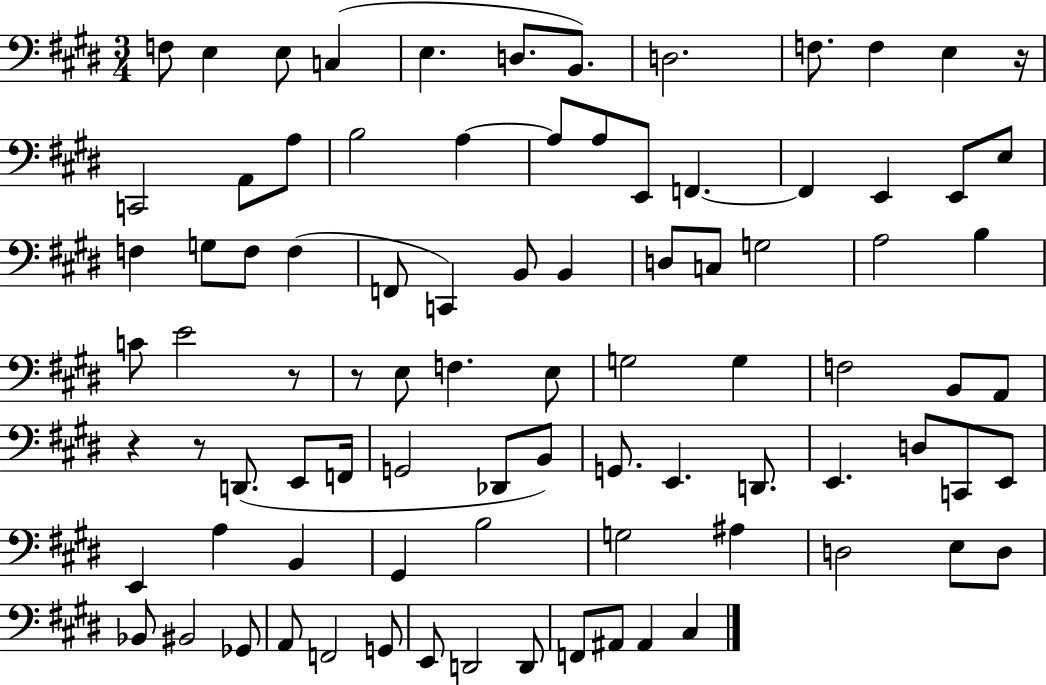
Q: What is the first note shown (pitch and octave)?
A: F3